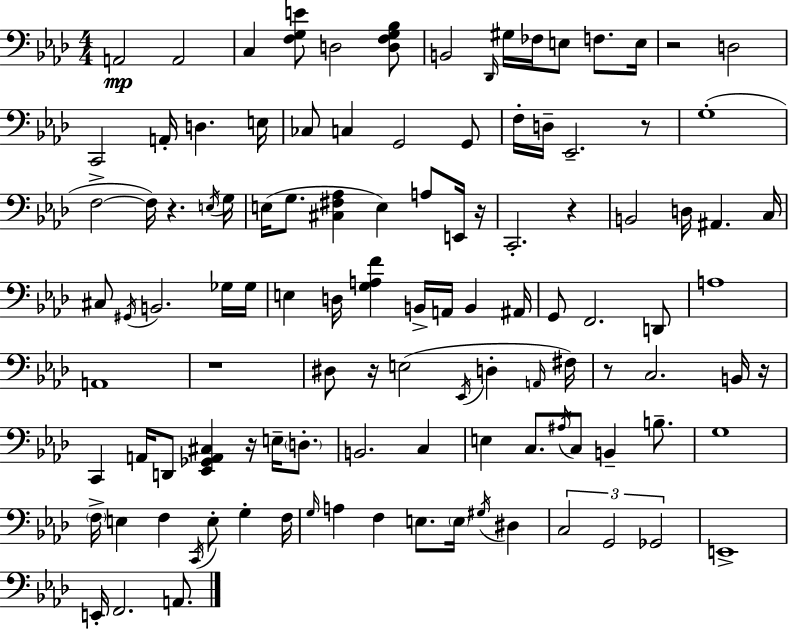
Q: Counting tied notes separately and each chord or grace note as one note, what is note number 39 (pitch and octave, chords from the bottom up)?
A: D3